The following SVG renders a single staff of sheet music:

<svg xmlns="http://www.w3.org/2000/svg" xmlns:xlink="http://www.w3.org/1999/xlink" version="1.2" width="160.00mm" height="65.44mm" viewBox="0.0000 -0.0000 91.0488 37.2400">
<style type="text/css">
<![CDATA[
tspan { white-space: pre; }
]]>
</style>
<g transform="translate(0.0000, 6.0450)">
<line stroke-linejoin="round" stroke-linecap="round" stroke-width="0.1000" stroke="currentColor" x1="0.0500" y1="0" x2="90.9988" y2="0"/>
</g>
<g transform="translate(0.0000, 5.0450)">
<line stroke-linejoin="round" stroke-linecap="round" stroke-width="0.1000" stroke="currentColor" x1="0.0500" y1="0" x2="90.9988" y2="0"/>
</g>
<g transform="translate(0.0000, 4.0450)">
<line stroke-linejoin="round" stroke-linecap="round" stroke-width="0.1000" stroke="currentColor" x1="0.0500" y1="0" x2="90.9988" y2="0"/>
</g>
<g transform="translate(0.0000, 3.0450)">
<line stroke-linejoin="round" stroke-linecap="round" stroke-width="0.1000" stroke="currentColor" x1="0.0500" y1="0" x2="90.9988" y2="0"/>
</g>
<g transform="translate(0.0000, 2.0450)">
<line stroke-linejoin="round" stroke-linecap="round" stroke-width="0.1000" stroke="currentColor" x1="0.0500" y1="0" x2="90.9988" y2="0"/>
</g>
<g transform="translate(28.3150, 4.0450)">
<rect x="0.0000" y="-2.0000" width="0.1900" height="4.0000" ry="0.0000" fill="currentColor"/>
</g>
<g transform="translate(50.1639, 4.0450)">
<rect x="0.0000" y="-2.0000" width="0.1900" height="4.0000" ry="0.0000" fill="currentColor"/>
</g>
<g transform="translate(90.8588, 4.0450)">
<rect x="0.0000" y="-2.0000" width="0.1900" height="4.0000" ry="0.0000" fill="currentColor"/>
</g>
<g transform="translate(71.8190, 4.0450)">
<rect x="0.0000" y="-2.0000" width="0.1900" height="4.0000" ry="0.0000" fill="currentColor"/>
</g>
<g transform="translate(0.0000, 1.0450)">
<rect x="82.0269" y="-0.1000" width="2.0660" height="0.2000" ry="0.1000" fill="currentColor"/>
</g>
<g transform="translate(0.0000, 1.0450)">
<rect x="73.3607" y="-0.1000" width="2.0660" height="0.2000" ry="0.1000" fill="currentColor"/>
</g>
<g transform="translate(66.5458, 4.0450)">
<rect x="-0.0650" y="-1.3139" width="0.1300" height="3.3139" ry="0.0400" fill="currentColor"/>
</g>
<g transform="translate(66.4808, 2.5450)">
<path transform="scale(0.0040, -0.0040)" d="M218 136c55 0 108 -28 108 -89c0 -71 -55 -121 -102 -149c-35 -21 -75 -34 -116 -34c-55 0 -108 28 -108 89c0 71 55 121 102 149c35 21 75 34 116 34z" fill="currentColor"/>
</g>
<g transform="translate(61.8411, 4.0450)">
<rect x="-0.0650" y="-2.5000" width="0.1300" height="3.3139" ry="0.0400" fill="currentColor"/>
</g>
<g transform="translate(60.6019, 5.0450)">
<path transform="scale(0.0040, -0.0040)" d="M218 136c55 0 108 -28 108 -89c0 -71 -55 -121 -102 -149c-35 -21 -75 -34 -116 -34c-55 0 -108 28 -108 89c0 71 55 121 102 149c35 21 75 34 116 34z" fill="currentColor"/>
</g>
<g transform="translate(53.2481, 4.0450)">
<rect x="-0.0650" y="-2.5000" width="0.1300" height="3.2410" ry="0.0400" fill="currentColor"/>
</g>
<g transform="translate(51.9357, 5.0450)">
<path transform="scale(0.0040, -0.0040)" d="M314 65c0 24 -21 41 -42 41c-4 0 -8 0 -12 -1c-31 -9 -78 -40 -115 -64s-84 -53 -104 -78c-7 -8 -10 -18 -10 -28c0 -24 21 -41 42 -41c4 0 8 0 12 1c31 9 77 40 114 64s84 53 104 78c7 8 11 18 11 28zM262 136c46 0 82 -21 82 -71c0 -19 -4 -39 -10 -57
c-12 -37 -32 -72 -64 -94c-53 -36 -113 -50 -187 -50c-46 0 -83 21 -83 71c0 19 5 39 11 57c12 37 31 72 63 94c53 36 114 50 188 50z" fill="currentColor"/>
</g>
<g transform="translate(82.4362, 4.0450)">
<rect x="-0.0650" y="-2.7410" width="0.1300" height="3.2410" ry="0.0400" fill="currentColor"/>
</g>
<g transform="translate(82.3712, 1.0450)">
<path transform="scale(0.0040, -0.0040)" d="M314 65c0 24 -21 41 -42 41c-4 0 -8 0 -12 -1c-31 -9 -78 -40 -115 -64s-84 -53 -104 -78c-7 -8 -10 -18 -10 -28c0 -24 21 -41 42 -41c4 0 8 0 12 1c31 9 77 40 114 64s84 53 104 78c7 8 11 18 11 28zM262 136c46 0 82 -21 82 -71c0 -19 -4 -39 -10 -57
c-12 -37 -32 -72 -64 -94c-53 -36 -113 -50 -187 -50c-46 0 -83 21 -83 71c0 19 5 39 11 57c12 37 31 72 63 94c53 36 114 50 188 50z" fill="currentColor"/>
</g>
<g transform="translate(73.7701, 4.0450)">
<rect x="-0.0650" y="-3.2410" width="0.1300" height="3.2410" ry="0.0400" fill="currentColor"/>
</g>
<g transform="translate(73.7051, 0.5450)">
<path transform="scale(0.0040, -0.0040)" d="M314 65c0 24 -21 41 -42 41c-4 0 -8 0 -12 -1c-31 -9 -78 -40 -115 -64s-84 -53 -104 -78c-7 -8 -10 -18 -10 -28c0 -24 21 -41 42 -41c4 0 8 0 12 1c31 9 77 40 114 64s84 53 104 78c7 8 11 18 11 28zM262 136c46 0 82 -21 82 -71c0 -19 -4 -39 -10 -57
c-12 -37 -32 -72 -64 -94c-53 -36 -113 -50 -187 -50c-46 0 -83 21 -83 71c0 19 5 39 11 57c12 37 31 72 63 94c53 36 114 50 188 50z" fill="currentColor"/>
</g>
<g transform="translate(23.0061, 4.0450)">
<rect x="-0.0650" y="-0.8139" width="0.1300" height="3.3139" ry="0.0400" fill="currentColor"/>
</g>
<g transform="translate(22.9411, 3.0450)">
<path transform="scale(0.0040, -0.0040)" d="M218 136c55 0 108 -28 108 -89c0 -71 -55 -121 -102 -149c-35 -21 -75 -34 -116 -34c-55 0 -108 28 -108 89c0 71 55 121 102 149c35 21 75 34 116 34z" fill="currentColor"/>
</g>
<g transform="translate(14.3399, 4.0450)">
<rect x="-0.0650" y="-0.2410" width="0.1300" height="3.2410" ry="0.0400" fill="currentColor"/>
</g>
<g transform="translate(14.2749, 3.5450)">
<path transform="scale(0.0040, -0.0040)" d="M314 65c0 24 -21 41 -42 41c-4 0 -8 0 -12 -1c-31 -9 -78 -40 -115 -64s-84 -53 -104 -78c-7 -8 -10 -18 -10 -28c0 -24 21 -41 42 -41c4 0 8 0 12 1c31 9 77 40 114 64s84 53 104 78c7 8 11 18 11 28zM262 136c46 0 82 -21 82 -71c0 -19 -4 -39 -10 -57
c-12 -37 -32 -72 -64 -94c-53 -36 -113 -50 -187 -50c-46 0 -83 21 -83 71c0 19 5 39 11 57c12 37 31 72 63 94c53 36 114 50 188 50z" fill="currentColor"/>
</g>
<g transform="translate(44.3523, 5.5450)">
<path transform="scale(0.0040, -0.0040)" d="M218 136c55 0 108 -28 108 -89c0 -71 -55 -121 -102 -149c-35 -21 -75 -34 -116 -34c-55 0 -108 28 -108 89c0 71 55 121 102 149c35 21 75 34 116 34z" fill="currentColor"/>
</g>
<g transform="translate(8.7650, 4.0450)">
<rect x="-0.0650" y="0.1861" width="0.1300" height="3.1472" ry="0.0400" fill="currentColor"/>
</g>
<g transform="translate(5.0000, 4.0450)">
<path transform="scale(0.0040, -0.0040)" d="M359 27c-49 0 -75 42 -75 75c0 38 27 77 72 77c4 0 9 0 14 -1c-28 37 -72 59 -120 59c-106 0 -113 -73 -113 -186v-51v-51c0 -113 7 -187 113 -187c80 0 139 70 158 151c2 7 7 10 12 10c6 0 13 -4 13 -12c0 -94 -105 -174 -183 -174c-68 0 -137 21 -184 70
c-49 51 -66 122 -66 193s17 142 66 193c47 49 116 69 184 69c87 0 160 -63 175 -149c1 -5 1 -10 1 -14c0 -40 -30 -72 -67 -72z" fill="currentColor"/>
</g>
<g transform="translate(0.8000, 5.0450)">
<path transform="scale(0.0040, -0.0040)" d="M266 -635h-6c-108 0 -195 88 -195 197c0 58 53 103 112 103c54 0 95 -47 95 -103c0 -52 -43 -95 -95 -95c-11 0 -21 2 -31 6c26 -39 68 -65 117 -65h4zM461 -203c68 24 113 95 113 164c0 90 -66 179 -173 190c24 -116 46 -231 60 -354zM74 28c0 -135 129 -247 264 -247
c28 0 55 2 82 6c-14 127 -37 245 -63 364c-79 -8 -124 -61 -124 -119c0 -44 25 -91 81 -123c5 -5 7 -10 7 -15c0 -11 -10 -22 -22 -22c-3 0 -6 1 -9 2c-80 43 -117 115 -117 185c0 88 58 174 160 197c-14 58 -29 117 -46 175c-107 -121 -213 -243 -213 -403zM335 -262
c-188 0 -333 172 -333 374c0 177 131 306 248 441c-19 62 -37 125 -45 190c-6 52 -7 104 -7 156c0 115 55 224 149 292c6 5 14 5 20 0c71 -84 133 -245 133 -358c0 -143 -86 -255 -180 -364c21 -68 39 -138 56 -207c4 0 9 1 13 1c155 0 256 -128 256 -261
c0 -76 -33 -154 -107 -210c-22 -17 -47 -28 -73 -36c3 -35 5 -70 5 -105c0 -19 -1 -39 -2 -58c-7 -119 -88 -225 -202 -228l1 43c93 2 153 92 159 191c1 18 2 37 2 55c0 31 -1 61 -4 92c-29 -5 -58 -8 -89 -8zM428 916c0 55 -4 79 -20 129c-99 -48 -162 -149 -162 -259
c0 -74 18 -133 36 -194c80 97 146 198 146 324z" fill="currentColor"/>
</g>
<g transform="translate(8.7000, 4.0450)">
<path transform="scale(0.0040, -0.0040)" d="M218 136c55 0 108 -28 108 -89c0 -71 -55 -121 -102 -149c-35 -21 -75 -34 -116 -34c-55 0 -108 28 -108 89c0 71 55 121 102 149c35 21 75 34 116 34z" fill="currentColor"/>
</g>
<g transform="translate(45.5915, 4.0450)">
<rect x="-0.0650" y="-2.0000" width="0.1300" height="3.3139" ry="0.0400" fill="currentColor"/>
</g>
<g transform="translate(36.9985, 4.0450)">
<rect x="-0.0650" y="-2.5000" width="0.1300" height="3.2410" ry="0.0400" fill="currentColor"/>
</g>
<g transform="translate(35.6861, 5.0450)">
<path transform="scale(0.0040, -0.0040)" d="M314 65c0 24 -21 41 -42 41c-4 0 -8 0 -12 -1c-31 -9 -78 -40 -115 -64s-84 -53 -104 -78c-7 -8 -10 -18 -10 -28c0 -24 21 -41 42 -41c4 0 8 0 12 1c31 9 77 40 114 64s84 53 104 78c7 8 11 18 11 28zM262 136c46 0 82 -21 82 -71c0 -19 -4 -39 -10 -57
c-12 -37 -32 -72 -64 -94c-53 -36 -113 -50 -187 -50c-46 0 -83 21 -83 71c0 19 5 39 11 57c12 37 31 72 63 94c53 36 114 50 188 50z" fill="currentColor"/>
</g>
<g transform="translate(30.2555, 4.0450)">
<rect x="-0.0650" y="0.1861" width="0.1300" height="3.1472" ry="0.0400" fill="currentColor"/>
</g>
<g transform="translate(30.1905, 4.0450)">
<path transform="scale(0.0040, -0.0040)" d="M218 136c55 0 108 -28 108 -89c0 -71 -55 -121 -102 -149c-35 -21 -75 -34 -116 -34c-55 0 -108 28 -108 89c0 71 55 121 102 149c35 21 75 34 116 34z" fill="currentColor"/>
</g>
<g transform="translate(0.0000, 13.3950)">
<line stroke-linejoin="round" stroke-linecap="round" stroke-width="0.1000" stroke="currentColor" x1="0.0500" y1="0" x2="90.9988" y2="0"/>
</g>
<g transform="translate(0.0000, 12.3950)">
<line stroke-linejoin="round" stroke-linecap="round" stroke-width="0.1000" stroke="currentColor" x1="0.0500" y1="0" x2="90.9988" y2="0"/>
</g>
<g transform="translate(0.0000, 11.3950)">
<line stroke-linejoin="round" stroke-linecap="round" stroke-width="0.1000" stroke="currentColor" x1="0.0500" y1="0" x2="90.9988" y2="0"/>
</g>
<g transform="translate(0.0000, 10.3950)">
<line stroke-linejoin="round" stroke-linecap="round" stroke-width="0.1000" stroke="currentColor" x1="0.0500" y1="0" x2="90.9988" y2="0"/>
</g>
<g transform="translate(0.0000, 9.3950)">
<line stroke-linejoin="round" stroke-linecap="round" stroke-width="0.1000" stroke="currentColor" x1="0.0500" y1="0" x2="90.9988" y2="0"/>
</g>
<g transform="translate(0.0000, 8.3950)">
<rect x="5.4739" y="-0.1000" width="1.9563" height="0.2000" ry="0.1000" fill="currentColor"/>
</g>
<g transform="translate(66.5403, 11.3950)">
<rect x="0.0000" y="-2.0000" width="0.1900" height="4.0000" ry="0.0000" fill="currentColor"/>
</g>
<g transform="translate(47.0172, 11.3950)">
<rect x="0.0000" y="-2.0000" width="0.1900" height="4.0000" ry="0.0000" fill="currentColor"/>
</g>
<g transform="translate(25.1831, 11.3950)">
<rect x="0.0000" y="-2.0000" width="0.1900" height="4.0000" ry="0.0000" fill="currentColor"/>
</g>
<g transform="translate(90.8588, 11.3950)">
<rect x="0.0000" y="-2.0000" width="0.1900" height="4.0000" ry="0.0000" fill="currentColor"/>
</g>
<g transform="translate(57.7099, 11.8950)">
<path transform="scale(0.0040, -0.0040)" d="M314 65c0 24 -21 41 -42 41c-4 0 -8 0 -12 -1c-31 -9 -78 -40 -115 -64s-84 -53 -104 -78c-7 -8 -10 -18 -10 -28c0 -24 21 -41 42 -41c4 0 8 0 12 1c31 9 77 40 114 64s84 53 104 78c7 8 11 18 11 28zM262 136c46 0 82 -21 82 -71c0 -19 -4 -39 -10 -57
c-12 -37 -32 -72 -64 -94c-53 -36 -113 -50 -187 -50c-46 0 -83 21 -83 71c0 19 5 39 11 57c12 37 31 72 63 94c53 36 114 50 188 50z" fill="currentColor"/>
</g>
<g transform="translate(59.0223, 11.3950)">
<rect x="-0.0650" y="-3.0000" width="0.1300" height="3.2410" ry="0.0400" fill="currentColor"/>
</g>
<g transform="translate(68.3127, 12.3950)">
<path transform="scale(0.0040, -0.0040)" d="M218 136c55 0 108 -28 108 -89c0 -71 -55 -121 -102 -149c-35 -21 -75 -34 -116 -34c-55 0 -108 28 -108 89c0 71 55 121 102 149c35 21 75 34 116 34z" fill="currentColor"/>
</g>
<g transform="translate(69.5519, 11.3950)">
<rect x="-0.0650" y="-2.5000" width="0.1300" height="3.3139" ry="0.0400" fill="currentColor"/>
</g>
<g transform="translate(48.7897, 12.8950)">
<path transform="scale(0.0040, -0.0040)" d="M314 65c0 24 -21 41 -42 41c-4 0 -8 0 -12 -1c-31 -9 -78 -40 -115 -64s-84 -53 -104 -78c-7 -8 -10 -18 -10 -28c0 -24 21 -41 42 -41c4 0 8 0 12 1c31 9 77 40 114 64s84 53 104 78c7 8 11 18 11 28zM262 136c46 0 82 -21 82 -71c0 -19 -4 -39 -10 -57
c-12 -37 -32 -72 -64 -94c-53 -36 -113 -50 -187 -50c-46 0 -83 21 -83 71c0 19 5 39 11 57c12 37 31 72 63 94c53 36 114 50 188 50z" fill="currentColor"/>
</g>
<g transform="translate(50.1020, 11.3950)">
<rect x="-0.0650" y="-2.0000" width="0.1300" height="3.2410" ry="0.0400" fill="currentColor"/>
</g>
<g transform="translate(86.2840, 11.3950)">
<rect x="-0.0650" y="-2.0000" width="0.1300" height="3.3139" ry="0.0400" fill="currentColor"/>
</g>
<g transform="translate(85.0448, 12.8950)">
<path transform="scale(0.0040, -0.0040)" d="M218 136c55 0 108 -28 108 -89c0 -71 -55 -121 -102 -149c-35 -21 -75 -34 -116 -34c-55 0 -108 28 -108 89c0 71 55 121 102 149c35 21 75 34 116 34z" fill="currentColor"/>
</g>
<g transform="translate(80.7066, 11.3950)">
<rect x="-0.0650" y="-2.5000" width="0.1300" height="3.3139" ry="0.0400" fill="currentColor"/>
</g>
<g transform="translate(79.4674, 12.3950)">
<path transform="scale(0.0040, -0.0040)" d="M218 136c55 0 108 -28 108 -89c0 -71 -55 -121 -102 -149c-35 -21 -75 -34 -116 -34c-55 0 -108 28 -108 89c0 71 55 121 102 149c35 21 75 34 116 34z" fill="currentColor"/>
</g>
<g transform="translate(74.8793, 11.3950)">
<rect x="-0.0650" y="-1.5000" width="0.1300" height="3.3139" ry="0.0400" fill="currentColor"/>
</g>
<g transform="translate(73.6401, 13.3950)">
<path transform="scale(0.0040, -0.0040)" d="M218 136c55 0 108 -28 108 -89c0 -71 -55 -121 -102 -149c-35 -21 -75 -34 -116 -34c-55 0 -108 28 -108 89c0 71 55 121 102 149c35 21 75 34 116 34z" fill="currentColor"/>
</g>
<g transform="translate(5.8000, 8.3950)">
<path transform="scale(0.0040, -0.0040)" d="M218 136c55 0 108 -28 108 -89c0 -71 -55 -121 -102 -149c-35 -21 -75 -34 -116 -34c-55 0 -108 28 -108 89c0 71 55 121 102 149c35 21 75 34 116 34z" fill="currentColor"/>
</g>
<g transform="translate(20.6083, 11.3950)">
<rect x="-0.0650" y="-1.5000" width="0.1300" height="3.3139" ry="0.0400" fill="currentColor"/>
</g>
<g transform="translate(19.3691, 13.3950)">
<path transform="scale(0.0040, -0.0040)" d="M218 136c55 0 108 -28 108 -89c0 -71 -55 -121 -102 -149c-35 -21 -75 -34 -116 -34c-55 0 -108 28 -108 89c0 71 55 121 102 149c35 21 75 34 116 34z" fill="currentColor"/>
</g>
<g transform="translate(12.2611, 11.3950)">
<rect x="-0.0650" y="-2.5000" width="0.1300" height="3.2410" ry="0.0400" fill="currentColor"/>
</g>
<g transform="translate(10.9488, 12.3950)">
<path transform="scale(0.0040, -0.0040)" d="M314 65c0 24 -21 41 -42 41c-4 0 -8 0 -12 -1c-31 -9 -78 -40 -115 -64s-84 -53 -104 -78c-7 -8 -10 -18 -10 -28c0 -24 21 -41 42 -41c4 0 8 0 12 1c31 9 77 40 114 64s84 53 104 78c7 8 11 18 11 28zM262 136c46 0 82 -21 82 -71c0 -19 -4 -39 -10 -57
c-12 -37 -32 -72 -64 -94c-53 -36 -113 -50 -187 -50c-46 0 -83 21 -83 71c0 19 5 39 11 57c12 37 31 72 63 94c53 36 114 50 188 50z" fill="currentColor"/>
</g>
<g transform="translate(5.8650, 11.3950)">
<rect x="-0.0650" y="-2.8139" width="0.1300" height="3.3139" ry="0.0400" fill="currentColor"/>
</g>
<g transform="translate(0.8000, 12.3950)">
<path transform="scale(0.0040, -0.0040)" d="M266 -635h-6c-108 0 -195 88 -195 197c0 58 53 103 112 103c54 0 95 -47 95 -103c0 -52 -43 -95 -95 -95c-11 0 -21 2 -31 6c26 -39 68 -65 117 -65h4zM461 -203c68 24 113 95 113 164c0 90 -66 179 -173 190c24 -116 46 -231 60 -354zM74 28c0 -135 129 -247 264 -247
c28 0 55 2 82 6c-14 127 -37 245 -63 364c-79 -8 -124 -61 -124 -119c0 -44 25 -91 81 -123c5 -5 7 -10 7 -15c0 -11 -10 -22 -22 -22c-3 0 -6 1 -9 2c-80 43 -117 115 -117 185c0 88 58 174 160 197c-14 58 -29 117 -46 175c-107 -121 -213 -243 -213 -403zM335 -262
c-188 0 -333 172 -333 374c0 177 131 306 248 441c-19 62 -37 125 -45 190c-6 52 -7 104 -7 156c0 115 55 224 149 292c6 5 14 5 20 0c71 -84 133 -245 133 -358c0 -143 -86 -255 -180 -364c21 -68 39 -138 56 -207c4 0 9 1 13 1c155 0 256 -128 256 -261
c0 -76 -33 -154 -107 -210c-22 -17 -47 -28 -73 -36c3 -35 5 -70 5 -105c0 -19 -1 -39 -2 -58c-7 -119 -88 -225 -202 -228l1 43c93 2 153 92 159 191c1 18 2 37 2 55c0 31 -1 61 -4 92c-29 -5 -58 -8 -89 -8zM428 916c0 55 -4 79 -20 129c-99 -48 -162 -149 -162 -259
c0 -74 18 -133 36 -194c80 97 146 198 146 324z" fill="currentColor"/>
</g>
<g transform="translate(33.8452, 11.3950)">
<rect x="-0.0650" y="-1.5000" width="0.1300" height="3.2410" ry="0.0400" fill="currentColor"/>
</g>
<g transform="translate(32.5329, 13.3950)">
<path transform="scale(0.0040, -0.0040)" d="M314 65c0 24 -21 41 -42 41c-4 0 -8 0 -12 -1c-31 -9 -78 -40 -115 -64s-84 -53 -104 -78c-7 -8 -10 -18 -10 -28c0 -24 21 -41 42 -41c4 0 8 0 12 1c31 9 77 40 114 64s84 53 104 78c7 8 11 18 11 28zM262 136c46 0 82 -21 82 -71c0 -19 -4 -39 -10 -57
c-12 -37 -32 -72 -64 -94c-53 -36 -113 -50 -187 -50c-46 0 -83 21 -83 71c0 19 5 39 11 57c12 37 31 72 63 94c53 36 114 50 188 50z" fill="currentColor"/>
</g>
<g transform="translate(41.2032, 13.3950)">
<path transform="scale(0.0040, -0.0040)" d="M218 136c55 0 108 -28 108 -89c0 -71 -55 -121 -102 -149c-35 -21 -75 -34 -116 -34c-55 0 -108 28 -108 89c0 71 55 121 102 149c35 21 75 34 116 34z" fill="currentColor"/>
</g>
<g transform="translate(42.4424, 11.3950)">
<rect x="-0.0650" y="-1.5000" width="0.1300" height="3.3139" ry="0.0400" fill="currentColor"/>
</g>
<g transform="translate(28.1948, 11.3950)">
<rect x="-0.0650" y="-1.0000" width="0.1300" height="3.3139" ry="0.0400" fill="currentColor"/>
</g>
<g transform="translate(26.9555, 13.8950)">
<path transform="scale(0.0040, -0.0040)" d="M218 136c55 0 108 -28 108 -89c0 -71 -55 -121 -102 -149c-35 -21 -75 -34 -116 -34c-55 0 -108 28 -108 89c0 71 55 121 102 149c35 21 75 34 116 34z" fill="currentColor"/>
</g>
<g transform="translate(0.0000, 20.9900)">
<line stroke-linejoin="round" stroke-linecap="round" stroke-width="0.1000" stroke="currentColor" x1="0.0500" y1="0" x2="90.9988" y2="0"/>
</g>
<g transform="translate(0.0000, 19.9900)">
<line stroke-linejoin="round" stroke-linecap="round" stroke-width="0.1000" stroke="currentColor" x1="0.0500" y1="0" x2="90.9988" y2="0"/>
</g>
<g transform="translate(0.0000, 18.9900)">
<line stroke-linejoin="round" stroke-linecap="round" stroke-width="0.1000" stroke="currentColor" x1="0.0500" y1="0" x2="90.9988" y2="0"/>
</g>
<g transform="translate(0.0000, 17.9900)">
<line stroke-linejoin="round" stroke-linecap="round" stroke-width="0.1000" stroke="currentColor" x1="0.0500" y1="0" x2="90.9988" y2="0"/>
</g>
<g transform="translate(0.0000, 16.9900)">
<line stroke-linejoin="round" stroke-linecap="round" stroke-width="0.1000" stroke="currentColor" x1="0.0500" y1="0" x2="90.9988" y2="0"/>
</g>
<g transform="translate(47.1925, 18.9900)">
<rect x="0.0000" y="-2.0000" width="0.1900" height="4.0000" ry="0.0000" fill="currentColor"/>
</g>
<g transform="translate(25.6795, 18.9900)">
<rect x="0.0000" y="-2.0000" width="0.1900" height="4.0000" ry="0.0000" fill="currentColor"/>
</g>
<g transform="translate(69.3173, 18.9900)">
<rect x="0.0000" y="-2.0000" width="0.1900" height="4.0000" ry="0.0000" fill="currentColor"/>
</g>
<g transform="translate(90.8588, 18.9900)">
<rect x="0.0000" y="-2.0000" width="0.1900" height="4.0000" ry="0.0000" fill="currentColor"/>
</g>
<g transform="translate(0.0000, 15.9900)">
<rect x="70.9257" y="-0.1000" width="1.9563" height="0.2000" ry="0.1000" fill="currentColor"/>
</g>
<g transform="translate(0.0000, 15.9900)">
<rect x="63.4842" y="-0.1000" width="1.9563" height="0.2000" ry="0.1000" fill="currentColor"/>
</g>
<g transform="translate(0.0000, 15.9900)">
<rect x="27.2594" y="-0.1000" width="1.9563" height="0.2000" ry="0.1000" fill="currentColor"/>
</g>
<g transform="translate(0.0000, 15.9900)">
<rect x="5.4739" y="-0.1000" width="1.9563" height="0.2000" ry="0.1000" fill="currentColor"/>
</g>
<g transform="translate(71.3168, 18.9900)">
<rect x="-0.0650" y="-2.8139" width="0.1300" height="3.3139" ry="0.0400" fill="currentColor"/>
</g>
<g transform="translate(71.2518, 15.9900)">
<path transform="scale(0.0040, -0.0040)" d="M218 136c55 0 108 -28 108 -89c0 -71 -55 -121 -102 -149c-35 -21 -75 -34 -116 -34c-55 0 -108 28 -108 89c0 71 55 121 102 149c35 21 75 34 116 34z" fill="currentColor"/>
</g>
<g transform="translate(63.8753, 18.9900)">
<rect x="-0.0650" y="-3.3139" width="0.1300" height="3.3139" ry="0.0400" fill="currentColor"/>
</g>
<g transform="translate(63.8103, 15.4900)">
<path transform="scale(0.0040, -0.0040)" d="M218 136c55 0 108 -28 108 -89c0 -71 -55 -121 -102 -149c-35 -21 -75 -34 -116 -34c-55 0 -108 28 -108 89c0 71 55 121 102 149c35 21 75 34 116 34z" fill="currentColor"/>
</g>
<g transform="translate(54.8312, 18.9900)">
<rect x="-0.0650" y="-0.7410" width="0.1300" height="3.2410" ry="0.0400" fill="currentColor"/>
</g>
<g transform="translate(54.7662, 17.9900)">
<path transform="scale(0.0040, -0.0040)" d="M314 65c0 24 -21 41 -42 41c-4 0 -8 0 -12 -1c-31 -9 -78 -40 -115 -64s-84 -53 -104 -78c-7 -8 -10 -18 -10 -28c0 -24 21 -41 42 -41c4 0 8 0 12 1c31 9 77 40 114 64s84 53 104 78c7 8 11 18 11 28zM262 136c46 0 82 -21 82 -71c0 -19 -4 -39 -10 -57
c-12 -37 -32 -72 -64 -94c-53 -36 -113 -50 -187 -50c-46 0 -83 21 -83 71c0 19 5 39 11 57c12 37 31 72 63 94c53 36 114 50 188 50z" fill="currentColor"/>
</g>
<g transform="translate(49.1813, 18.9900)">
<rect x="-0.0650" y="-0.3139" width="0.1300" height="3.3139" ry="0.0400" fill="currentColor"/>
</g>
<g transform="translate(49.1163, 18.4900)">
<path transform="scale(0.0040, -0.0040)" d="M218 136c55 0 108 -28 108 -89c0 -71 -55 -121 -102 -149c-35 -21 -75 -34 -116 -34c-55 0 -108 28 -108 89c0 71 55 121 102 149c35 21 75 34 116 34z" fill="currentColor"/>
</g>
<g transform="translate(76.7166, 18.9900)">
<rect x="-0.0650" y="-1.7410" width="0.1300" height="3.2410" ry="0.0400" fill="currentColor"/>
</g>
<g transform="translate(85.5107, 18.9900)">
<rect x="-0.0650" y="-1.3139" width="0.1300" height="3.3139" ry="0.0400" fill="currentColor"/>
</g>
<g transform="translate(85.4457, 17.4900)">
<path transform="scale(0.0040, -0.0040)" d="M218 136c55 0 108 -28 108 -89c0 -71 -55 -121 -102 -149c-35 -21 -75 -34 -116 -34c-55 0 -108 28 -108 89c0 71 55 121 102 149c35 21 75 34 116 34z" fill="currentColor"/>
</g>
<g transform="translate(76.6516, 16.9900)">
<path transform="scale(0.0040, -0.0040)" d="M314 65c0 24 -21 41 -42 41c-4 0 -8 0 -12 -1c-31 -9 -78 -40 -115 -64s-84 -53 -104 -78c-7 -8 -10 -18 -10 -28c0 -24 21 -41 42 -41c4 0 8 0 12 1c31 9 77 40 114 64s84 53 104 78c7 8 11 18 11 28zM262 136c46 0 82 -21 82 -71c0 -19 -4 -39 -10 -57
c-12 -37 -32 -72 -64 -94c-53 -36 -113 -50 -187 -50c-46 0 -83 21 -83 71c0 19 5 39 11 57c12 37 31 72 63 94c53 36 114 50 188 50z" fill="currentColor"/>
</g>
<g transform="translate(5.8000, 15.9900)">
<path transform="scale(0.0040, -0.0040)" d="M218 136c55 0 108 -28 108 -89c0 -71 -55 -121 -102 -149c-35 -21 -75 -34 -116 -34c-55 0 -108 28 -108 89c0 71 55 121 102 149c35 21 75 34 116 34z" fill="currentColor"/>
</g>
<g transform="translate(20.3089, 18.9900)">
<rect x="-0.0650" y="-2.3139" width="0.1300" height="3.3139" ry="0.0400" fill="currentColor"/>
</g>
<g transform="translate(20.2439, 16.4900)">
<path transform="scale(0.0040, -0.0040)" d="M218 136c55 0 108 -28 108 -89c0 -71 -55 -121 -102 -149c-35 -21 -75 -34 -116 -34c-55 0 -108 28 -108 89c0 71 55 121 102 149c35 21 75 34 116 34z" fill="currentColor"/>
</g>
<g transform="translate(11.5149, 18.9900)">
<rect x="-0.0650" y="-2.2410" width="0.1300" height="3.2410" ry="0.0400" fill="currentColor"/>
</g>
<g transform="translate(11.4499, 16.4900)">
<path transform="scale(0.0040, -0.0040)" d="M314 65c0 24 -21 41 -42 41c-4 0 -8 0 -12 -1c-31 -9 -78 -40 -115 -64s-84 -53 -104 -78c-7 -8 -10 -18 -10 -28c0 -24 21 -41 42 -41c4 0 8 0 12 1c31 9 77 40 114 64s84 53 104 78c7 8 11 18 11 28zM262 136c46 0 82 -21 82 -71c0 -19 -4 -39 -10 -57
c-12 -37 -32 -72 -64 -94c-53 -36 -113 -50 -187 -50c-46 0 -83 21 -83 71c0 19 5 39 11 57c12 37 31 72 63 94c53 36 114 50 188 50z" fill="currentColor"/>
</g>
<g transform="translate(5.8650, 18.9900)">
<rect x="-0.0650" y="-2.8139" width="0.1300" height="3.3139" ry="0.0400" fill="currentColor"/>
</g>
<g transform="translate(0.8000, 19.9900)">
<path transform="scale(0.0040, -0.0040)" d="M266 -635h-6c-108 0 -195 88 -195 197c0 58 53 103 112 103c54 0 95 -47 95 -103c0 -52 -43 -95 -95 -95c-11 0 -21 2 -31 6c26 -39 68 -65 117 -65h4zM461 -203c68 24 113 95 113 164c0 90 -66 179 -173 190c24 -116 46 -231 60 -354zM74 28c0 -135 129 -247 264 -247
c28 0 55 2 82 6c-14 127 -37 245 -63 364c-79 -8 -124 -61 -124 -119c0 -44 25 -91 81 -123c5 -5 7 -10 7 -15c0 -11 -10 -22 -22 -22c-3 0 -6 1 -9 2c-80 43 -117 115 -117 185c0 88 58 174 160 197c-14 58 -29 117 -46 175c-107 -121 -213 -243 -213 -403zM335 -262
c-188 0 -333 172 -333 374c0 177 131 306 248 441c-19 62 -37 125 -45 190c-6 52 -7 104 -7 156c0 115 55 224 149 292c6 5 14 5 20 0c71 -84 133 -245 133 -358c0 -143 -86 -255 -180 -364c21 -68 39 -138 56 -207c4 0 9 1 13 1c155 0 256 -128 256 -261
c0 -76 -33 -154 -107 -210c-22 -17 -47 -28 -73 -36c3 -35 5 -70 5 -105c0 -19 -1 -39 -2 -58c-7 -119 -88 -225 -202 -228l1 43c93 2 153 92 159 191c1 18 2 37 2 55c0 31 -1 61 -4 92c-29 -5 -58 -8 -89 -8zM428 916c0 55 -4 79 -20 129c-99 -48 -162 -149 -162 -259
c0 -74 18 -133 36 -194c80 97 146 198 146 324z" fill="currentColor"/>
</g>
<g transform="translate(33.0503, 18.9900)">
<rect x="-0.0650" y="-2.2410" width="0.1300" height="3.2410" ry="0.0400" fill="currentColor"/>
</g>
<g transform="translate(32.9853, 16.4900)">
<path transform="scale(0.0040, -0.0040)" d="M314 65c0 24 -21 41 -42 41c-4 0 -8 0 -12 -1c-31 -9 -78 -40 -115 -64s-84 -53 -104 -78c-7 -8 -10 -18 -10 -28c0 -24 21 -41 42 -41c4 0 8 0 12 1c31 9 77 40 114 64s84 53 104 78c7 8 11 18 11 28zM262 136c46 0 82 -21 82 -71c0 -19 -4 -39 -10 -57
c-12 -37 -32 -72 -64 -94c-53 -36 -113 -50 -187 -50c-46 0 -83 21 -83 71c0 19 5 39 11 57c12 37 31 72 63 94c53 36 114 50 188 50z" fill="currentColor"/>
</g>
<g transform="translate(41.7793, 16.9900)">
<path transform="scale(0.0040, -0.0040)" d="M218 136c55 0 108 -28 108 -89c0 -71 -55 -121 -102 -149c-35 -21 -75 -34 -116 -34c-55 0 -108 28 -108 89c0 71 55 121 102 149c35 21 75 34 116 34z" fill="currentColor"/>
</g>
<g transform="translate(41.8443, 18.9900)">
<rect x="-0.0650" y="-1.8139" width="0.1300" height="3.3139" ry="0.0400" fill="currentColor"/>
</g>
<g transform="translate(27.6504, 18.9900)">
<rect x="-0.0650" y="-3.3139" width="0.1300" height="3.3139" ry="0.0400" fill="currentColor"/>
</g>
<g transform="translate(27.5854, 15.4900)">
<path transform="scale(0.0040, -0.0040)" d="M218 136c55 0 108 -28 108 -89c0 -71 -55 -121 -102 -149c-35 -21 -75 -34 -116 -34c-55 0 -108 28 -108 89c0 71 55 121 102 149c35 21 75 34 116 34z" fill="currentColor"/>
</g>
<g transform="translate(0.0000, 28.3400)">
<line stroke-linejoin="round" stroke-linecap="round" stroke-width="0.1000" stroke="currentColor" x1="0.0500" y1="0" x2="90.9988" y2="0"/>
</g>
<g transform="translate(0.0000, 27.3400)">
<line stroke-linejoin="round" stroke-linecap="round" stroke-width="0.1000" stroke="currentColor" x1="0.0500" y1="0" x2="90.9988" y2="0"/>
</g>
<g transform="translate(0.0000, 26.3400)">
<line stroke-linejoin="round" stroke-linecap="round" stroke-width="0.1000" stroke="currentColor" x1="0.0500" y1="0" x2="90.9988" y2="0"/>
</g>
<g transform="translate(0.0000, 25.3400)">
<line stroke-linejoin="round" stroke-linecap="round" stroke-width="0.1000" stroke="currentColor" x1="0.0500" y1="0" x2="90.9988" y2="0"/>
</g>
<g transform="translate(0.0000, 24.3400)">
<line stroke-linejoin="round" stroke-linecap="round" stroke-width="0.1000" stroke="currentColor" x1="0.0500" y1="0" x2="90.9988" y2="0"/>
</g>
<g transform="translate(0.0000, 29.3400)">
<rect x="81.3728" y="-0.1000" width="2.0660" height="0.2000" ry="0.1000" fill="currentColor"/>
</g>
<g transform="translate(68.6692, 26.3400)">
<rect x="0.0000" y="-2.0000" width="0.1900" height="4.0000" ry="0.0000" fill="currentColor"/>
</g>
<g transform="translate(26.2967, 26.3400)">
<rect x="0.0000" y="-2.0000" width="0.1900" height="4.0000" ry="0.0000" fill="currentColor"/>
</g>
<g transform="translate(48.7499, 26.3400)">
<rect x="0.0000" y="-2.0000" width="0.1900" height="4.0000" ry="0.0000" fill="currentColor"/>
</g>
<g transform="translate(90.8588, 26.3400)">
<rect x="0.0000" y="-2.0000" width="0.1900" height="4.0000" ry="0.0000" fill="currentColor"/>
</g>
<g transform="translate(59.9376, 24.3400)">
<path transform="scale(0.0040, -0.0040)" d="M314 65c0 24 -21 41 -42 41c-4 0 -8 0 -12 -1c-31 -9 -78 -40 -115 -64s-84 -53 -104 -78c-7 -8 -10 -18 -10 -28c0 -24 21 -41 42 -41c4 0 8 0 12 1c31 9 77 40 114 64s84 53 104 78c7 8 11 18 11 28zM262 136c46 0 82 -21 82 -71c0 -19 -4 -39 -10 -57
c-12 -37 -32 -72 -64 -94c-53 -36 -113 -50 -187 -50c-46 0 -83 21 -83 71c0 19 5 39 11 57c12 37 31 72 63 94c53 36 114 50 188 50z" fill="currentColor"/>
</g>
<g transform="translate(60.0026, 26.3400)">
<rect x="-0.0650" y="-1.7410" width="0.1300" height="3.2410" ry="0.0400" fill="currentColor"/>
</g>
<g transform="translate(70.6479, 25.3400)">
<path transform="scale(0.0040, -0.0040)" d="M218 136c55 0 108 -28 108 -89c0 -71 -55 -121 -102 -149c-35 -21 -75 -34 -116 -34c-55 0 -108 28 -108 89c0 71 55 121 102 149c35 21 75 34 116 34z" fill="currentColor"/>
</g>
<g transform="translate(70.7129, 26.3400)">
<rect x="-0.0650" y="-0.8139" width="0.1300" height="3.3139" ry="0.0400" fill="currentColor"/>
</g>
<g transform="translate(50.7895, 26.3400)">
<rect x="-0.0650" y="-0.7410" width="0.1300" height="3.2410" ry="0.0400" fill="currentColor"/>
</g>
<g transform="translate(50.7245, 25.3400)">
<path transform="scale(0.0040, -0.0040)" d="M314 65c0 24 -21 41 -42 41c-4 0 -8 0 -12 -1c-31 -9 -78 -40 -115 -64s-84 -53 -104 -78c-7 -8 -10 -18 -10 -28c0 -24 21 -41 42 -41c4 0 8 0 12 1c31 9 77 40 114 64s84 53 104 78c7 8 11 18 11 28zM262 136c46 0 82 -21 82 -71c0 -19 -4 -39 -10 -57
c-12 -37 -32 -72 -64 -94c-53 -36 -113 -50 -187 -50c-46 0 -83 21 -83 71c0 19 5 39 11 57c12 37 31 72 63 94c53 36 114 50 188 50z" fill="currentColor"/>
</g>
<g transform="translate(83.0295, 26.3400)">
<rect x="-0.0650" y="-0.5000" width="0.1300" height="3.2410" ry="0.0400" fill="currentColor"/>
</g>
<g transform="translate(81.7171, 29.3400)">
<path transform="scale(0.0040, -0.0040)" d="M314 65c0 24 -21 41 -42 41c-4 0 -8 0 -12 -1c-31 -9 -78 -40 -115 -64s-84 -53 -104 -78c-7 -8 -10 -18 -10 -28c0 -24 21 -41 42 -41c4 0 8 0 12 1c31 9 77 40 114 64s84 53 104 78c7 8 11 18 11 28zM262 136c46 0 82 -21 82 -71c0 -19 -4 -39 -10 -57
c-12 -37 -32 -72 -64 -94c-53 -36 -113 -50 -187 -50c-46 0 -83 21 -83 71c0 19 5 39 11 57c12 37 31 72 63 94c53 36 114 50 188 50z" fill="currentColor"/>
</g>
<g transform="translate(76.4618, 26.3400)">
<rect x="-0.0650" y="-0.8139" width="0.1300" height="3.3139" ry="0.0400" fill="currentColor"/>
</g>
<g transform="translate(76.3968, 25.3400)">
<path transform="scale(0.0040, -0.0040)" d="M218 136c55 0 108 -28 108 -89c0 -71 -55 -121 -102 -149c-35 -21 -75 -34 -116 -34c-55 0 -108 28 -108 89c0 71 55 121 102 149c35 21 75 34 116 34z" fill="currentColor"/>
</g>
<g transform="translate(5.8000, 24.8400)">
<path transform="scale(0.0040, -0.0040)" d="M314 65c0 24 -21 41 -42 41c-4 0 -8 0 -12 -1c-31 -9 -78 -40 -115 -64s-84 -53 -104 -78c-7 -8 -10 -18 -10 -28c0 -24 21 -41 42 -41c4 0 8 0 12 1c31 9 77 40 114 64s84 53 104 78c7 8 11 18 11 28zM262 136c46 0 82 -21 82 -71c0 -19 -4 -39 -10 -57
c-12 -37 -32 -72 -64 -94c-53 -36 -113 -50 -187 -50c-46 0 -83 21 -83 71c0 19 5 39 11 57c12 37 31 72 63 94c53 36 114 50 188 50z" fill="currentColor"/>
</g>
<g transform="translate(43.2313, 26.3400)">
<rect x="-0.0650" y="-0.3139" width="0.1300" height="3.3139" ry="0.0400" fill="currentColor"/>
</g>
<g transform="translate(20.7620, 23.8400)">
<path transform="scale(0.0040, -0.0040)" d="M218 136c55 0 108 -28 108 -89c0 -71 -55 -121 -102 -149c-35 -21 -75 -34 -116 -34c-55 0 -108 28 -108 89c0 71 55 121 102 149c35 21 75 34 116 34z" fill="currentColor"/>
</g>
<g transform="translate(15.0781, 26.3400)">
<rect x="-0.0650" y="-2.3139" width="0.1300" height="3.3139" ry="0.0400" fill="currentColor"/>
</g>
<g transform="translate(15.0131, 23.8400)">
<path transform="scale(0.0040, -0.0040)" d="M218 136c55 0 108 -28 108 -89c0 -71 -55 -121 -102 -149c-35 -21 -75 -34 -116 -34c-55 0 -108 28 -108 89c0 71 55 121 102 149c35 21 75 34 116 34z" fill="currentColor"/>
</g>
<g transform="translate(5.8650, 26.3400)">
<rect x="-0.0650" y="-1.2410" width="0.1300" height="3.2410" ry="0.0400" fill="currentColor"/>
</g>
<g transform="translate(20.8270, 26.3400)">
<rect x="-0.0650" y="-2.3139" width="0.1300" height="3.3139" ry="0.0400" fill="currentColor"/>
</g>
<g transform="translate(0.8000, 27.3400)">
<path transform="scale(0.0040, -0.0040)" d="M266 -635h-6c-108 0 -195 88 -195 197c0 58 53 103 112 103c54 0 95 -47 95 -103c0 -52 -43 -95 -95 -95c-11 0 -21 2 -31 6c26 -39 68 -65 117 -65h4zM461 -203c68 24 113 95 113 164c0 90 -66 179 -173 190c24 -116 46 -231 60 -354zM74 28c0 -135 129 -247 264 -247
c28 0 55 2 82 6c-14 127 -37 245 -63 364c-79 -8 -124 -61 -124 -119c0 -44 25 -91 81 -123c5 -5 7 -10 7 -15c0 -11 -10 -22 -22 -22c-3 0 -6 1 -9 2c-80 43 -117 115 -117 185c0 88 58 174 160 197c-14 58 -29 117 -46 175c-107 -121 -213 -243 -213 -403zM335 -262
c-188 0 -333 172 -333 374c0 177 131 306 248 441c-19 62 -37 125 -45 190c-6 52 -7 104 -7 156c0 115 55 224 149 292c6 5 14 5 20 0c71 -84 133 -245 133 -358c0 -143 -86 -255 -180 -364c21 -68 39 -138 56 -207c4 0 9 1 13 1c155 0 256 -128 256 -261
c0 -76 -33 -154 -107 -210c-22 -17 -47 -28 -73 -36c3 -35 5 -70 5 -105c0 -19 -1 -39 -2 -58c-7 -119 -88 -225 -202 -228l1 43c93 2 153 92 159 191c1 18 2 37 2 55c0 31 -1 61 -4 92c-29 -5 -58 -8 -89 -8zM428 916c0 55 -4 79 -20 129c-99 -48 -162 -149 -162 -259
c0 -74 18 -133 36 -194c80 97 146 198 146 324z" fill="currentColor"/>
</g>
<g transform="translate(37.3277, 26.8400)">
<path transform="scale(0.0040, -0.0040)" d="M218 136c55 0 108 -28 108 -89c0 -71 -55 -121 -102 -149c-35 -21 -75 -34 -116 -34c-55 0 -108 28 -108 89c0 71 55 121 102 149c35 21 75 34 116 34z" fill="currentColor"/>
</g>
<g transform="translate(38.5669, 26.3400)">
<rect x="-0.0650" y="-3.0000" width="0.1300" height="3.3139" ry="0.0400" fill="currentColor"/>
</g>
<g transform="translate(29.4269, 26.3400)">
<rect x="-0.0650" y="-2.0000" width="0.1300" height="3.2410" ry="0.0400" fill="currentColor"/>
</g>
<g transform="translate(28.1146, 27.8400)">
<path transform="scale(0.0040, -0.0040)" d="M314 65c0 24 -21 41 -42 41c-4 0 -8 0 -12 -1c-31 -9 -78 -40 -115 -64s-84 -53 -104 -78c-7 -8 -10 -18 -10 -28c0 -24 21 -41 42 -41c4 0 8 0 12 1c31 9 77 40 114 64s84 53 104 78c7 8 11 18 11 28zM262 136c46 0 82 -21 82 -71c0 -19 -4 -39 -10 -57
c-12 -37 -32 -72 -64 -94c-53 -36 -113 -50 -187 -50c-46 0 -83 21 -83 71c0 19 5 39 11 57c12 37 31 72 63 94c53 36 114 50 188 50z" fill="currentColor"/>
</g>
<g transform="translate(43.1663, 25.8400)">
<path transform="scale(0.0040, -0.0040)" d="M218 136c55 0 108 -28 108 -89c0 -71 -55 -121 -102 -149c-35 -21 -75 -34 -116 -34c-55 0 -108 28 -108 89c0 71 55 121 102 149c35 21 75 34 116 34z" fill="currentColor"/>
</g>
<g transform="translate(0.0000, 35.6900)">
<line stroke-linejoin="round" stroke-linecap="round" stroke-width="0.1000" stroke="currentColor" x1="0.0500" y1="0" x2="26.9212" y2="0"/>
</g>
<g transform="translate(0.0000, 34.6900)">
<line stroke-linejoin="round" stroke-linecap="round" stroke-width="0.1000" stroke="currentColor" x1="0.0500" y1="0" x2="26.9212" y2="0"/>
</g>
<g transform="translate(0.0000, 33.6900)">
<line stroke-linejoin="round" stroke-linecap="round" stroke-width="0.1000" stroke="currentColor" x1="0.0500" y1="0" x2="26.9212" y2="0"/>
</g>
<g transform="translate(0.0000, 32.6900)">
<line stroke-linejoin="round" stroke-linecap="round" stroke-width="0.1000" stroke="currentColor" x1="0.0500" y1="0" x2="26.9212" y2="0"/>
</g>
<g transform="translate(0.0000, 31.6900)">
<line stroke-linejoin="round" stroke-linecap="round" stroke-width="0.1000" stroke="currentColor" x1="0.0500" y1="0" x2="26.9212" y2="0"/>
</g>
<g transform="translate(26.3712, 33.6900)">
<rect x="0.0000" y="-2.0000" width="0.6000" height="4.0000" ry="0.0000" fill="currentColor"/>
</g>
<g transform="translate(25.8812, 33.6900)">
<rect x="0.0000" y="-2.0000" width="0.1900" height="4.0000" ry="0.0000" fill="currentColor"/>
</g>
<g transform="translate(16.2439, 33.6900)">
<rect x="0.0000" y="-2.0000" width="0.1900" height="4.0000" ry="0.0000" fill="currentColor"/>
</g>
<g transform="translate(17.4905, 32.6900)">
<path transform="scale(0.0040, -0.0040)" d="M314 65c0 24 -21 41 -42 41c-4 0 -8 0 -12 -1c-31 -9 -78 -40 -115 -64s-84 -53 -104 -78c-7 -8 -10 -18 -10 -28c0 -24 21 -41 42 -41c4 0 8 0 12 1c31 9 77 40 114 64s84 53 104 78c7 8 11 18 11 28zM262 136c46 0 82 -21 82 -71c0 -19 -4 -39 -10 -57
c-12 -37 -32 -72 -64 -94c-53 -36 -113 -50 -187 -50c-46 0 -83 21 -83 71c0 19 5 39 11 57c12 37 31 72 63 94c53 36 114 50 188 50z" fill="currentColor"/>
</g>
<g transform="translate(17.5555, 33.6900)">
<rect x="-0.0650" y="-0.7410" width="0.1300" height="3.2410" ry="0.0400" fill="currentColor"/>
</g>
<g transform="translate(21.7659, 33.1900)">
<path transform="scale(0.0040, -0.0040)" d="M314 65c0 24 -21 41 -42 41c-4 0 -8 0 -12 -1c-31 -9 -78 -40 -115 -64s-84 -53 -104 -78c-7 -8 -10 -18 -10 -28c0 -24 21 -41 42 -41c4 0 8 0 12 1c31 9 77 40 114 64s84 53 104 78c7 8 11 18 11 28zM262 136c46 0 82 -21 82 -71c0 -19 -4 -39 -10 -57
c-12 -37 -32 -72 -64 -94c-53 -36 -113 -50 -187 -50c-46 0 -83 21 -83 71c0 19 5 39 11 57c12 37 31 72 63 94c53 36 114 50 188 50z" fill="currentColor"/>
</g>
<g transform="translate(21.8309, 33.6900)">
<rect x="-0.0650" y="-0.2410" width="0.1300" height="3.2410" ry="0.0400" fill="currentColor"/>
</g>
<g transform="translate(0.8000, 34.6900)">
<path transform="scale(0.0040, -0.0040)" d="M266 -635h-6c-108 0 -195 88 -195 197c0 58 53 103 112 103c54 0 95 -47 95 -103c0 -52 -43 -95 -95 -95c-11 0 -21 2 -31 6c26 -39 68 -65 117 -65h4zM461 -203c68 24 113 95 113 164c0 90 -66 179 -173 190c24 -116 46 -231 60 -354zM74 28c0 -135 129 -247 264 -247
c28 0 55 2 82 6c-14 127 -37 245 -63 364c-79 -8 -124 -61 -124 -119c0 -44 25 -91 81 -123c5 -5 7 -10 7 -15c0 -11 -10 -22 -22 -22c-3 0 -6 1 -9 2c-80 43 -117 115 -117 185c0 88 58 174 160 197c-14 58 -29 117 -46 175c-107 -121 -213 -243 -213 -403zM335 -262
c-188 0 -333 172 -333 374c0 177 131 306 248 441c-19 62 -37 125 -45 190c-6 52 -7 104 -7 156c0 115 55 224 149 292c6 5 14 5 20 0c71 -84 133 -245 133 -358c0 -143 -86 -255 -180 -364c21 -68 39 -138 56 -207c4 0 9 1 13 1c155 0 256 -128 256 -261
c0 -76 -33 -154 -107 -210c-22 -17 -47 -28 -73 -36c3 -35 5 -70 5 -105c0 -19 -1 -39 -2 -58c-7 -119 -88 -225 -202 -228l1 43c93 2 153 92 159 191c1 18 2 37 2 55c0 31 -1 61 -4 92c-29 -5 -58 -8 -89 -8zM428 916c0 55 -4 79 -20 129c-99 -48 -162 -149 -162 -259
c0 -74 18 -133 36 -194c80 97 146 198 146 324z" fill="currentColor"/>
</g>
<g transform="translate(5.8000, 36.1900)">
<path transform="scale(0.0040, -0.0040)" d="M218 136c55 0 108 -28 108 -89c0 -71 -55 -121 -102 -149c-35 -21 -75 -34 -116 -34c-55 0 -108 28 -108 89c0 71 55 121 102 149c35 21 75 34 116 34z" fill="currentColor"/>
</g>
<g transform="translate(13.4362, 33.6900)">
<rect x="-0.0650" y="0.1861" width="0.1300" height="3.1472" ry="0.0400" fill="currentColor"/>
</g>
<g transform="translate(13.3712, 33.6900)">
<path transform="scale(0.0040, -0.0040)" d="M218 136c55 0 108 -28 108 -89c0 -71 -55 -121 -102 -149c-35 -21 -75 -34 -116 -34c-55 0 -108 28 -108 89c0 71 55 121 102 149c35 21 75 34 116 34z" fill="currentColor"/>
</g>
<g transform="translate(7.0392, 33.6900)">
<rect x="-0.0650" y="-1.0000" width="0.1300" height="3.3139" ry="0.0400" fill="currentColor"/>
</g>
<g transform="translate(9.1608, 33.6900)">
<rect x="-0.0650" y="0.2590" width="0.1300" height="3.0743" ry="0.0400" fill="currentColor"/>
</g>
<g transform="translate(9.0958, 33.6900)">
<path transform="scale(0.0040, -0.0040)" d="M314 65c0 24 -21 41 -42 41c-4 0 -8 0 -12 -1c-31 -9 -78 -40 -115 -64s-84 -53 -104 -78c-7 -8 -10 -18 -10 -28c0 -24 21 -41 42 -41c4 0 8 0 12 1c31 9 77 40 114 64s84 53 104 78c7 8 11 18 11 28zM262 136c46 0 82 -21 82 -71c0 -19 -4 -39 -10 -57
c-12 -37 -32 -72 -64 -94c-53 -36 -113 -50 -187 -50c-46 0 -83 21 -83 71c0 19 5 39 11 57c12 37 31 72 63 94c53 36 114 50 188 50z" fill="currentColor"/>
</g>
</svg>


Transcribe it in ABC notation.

X:1
T:
M:C
L:1/8
K:C
B2 c4 d2 | B2 G4 F2 | G4 G2 e2 | b4 a4 |
a2 G4 E2 | D2 E4 E2 | F4 A4 | G2 E2 G2 F2 |
a2 g4 g2 | b2 g4 f2 | c2 d4 b2 | a2 f4 e2 |
e4 g2 g2 | F4 A2 c2 | d4 f4 | d2 d2 C4 |
D2 B4 B2 | d4 c4 |]